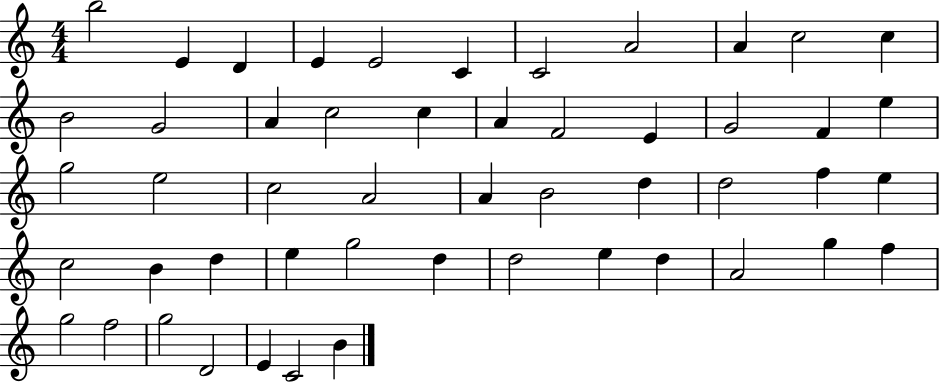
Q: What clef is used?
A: treble